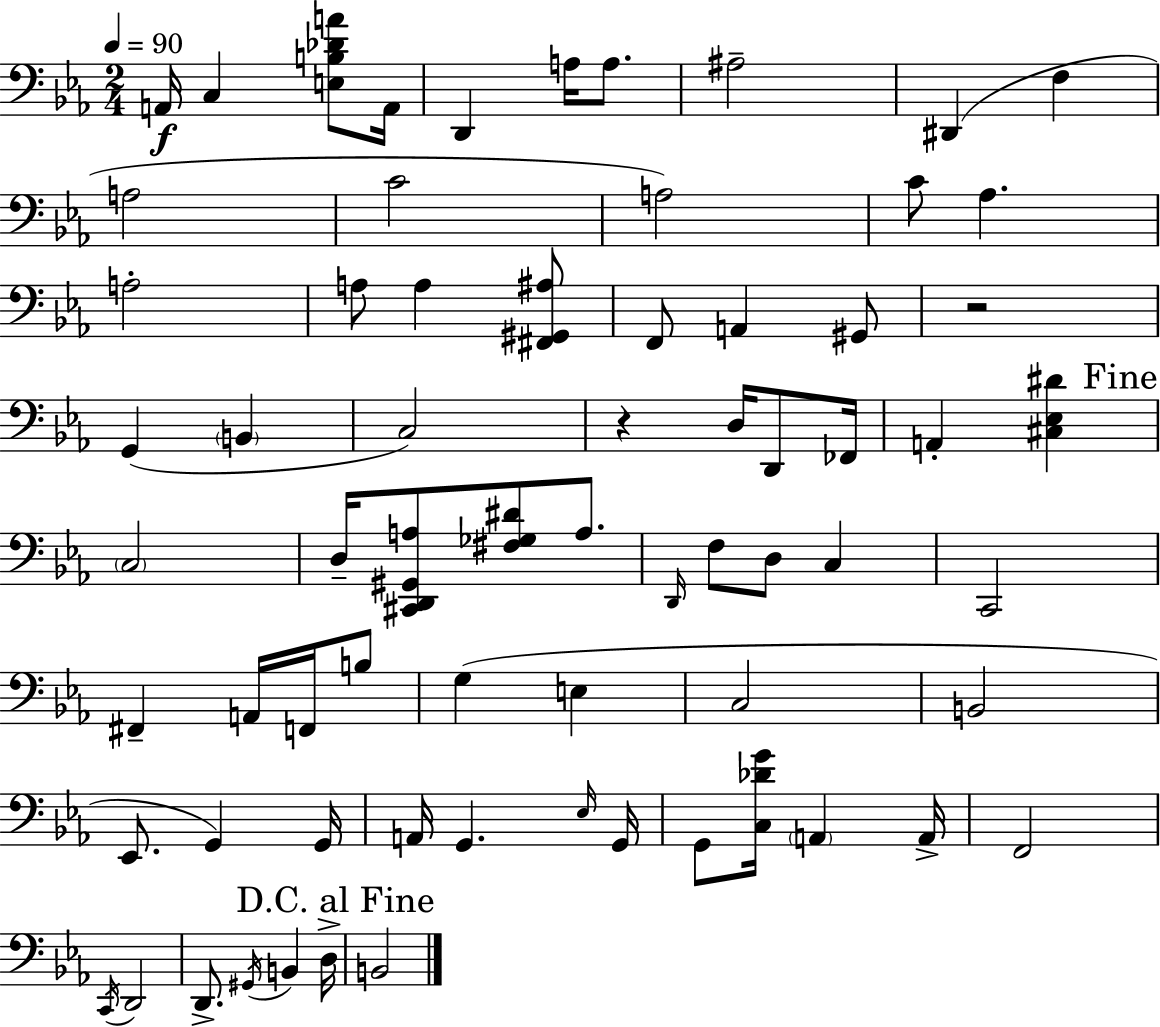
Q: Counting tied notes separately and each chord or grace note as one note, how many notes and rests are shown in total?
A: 69